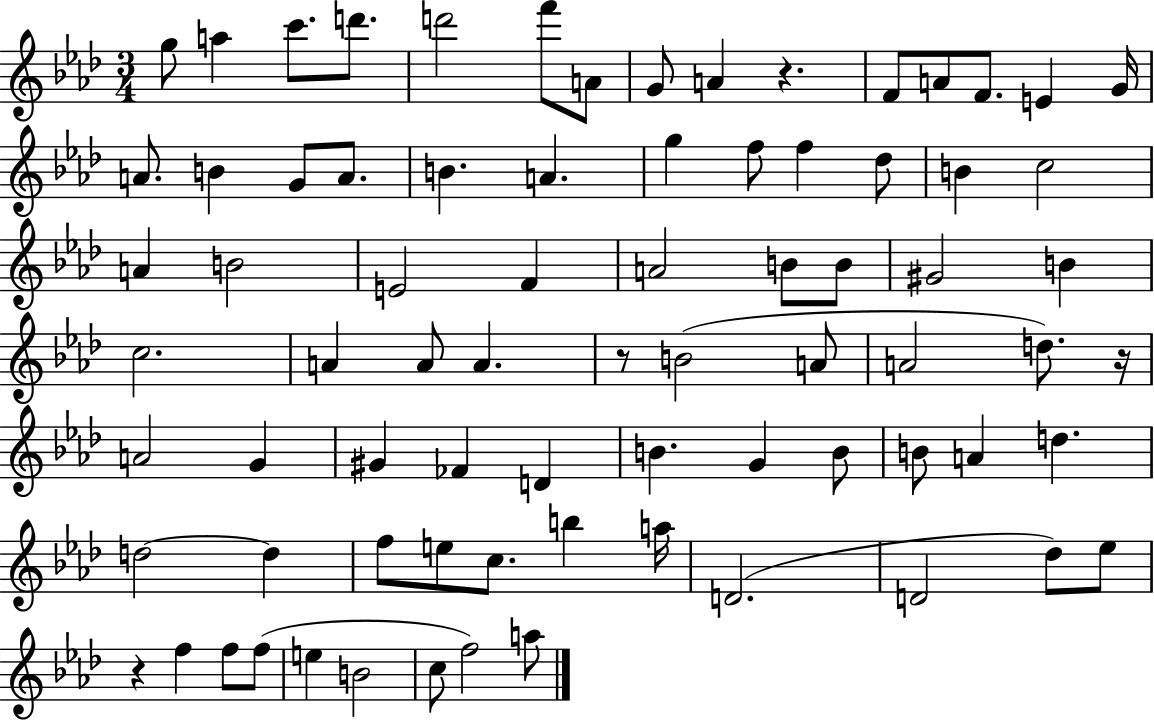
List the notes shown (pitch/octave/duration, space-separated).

G5/e A5/q C6/e. D6/e. D6/h F6/e A4/e G4/e A4/q R/q. F4/e A4/e F4/e. E4/q G4/s A4/e. B4/q G4/e A4/e. B4/q. A4/q. G5/q F5/e F5/q Db5/e B4/q C5/h A4/q B4/h E4/h F4/q A4/h B4/e B4/e G#4/h B4/q C5/h. A4/q A4/e A4/q. R/e B4/h A4/e A4/h D5/e. R/s A4/h G4/q G#4/q Fb4/q D4/q B4/q. G4/q B4/e B4/e A4/q D5/q. D5/h D5/q F5/e E5/e C5/e. B5/q A5/s D4/h. D4/h Db5/e Eb5/e R/q F5/q F5/e F5/e E5/q B4/h C5/e F5/h A5/e